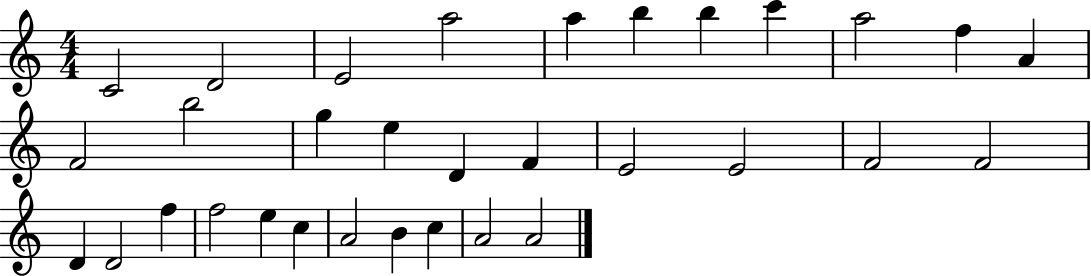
{
  \clef treble
  \numericTimeSignature
  \time 4/4
  \key c \major
  c'2 d'2 | e'2 a''2 | a''4 b''4 b''4 c'''4 | a''2 f''4 a'4 | \break f'2 b''2 | g''4 e''4 d'4 f'4 | e'2 e'2 | f'2 f'2 | \break d'4 d'2 f''4 | f''2 e''4 c''4 | a'2 b'4 c''4 | a'2 a'2 | \break \bar "|."
}